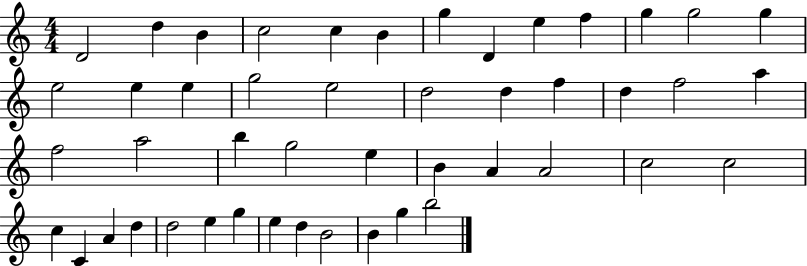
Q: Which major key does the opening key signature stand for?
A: C major